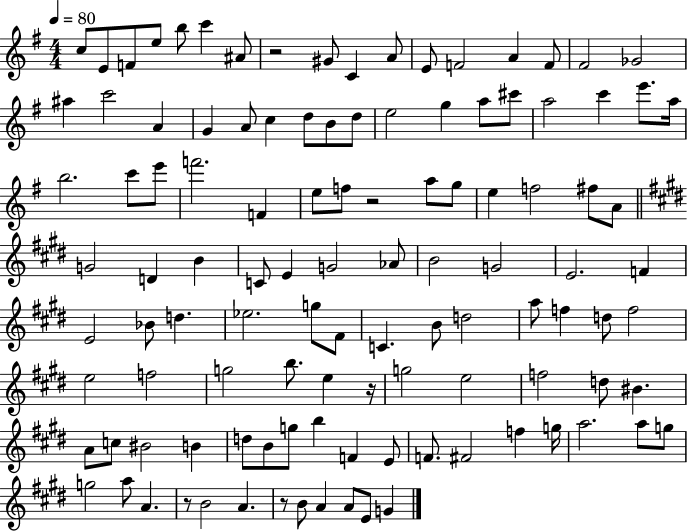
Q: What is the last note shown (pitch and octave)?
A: G4